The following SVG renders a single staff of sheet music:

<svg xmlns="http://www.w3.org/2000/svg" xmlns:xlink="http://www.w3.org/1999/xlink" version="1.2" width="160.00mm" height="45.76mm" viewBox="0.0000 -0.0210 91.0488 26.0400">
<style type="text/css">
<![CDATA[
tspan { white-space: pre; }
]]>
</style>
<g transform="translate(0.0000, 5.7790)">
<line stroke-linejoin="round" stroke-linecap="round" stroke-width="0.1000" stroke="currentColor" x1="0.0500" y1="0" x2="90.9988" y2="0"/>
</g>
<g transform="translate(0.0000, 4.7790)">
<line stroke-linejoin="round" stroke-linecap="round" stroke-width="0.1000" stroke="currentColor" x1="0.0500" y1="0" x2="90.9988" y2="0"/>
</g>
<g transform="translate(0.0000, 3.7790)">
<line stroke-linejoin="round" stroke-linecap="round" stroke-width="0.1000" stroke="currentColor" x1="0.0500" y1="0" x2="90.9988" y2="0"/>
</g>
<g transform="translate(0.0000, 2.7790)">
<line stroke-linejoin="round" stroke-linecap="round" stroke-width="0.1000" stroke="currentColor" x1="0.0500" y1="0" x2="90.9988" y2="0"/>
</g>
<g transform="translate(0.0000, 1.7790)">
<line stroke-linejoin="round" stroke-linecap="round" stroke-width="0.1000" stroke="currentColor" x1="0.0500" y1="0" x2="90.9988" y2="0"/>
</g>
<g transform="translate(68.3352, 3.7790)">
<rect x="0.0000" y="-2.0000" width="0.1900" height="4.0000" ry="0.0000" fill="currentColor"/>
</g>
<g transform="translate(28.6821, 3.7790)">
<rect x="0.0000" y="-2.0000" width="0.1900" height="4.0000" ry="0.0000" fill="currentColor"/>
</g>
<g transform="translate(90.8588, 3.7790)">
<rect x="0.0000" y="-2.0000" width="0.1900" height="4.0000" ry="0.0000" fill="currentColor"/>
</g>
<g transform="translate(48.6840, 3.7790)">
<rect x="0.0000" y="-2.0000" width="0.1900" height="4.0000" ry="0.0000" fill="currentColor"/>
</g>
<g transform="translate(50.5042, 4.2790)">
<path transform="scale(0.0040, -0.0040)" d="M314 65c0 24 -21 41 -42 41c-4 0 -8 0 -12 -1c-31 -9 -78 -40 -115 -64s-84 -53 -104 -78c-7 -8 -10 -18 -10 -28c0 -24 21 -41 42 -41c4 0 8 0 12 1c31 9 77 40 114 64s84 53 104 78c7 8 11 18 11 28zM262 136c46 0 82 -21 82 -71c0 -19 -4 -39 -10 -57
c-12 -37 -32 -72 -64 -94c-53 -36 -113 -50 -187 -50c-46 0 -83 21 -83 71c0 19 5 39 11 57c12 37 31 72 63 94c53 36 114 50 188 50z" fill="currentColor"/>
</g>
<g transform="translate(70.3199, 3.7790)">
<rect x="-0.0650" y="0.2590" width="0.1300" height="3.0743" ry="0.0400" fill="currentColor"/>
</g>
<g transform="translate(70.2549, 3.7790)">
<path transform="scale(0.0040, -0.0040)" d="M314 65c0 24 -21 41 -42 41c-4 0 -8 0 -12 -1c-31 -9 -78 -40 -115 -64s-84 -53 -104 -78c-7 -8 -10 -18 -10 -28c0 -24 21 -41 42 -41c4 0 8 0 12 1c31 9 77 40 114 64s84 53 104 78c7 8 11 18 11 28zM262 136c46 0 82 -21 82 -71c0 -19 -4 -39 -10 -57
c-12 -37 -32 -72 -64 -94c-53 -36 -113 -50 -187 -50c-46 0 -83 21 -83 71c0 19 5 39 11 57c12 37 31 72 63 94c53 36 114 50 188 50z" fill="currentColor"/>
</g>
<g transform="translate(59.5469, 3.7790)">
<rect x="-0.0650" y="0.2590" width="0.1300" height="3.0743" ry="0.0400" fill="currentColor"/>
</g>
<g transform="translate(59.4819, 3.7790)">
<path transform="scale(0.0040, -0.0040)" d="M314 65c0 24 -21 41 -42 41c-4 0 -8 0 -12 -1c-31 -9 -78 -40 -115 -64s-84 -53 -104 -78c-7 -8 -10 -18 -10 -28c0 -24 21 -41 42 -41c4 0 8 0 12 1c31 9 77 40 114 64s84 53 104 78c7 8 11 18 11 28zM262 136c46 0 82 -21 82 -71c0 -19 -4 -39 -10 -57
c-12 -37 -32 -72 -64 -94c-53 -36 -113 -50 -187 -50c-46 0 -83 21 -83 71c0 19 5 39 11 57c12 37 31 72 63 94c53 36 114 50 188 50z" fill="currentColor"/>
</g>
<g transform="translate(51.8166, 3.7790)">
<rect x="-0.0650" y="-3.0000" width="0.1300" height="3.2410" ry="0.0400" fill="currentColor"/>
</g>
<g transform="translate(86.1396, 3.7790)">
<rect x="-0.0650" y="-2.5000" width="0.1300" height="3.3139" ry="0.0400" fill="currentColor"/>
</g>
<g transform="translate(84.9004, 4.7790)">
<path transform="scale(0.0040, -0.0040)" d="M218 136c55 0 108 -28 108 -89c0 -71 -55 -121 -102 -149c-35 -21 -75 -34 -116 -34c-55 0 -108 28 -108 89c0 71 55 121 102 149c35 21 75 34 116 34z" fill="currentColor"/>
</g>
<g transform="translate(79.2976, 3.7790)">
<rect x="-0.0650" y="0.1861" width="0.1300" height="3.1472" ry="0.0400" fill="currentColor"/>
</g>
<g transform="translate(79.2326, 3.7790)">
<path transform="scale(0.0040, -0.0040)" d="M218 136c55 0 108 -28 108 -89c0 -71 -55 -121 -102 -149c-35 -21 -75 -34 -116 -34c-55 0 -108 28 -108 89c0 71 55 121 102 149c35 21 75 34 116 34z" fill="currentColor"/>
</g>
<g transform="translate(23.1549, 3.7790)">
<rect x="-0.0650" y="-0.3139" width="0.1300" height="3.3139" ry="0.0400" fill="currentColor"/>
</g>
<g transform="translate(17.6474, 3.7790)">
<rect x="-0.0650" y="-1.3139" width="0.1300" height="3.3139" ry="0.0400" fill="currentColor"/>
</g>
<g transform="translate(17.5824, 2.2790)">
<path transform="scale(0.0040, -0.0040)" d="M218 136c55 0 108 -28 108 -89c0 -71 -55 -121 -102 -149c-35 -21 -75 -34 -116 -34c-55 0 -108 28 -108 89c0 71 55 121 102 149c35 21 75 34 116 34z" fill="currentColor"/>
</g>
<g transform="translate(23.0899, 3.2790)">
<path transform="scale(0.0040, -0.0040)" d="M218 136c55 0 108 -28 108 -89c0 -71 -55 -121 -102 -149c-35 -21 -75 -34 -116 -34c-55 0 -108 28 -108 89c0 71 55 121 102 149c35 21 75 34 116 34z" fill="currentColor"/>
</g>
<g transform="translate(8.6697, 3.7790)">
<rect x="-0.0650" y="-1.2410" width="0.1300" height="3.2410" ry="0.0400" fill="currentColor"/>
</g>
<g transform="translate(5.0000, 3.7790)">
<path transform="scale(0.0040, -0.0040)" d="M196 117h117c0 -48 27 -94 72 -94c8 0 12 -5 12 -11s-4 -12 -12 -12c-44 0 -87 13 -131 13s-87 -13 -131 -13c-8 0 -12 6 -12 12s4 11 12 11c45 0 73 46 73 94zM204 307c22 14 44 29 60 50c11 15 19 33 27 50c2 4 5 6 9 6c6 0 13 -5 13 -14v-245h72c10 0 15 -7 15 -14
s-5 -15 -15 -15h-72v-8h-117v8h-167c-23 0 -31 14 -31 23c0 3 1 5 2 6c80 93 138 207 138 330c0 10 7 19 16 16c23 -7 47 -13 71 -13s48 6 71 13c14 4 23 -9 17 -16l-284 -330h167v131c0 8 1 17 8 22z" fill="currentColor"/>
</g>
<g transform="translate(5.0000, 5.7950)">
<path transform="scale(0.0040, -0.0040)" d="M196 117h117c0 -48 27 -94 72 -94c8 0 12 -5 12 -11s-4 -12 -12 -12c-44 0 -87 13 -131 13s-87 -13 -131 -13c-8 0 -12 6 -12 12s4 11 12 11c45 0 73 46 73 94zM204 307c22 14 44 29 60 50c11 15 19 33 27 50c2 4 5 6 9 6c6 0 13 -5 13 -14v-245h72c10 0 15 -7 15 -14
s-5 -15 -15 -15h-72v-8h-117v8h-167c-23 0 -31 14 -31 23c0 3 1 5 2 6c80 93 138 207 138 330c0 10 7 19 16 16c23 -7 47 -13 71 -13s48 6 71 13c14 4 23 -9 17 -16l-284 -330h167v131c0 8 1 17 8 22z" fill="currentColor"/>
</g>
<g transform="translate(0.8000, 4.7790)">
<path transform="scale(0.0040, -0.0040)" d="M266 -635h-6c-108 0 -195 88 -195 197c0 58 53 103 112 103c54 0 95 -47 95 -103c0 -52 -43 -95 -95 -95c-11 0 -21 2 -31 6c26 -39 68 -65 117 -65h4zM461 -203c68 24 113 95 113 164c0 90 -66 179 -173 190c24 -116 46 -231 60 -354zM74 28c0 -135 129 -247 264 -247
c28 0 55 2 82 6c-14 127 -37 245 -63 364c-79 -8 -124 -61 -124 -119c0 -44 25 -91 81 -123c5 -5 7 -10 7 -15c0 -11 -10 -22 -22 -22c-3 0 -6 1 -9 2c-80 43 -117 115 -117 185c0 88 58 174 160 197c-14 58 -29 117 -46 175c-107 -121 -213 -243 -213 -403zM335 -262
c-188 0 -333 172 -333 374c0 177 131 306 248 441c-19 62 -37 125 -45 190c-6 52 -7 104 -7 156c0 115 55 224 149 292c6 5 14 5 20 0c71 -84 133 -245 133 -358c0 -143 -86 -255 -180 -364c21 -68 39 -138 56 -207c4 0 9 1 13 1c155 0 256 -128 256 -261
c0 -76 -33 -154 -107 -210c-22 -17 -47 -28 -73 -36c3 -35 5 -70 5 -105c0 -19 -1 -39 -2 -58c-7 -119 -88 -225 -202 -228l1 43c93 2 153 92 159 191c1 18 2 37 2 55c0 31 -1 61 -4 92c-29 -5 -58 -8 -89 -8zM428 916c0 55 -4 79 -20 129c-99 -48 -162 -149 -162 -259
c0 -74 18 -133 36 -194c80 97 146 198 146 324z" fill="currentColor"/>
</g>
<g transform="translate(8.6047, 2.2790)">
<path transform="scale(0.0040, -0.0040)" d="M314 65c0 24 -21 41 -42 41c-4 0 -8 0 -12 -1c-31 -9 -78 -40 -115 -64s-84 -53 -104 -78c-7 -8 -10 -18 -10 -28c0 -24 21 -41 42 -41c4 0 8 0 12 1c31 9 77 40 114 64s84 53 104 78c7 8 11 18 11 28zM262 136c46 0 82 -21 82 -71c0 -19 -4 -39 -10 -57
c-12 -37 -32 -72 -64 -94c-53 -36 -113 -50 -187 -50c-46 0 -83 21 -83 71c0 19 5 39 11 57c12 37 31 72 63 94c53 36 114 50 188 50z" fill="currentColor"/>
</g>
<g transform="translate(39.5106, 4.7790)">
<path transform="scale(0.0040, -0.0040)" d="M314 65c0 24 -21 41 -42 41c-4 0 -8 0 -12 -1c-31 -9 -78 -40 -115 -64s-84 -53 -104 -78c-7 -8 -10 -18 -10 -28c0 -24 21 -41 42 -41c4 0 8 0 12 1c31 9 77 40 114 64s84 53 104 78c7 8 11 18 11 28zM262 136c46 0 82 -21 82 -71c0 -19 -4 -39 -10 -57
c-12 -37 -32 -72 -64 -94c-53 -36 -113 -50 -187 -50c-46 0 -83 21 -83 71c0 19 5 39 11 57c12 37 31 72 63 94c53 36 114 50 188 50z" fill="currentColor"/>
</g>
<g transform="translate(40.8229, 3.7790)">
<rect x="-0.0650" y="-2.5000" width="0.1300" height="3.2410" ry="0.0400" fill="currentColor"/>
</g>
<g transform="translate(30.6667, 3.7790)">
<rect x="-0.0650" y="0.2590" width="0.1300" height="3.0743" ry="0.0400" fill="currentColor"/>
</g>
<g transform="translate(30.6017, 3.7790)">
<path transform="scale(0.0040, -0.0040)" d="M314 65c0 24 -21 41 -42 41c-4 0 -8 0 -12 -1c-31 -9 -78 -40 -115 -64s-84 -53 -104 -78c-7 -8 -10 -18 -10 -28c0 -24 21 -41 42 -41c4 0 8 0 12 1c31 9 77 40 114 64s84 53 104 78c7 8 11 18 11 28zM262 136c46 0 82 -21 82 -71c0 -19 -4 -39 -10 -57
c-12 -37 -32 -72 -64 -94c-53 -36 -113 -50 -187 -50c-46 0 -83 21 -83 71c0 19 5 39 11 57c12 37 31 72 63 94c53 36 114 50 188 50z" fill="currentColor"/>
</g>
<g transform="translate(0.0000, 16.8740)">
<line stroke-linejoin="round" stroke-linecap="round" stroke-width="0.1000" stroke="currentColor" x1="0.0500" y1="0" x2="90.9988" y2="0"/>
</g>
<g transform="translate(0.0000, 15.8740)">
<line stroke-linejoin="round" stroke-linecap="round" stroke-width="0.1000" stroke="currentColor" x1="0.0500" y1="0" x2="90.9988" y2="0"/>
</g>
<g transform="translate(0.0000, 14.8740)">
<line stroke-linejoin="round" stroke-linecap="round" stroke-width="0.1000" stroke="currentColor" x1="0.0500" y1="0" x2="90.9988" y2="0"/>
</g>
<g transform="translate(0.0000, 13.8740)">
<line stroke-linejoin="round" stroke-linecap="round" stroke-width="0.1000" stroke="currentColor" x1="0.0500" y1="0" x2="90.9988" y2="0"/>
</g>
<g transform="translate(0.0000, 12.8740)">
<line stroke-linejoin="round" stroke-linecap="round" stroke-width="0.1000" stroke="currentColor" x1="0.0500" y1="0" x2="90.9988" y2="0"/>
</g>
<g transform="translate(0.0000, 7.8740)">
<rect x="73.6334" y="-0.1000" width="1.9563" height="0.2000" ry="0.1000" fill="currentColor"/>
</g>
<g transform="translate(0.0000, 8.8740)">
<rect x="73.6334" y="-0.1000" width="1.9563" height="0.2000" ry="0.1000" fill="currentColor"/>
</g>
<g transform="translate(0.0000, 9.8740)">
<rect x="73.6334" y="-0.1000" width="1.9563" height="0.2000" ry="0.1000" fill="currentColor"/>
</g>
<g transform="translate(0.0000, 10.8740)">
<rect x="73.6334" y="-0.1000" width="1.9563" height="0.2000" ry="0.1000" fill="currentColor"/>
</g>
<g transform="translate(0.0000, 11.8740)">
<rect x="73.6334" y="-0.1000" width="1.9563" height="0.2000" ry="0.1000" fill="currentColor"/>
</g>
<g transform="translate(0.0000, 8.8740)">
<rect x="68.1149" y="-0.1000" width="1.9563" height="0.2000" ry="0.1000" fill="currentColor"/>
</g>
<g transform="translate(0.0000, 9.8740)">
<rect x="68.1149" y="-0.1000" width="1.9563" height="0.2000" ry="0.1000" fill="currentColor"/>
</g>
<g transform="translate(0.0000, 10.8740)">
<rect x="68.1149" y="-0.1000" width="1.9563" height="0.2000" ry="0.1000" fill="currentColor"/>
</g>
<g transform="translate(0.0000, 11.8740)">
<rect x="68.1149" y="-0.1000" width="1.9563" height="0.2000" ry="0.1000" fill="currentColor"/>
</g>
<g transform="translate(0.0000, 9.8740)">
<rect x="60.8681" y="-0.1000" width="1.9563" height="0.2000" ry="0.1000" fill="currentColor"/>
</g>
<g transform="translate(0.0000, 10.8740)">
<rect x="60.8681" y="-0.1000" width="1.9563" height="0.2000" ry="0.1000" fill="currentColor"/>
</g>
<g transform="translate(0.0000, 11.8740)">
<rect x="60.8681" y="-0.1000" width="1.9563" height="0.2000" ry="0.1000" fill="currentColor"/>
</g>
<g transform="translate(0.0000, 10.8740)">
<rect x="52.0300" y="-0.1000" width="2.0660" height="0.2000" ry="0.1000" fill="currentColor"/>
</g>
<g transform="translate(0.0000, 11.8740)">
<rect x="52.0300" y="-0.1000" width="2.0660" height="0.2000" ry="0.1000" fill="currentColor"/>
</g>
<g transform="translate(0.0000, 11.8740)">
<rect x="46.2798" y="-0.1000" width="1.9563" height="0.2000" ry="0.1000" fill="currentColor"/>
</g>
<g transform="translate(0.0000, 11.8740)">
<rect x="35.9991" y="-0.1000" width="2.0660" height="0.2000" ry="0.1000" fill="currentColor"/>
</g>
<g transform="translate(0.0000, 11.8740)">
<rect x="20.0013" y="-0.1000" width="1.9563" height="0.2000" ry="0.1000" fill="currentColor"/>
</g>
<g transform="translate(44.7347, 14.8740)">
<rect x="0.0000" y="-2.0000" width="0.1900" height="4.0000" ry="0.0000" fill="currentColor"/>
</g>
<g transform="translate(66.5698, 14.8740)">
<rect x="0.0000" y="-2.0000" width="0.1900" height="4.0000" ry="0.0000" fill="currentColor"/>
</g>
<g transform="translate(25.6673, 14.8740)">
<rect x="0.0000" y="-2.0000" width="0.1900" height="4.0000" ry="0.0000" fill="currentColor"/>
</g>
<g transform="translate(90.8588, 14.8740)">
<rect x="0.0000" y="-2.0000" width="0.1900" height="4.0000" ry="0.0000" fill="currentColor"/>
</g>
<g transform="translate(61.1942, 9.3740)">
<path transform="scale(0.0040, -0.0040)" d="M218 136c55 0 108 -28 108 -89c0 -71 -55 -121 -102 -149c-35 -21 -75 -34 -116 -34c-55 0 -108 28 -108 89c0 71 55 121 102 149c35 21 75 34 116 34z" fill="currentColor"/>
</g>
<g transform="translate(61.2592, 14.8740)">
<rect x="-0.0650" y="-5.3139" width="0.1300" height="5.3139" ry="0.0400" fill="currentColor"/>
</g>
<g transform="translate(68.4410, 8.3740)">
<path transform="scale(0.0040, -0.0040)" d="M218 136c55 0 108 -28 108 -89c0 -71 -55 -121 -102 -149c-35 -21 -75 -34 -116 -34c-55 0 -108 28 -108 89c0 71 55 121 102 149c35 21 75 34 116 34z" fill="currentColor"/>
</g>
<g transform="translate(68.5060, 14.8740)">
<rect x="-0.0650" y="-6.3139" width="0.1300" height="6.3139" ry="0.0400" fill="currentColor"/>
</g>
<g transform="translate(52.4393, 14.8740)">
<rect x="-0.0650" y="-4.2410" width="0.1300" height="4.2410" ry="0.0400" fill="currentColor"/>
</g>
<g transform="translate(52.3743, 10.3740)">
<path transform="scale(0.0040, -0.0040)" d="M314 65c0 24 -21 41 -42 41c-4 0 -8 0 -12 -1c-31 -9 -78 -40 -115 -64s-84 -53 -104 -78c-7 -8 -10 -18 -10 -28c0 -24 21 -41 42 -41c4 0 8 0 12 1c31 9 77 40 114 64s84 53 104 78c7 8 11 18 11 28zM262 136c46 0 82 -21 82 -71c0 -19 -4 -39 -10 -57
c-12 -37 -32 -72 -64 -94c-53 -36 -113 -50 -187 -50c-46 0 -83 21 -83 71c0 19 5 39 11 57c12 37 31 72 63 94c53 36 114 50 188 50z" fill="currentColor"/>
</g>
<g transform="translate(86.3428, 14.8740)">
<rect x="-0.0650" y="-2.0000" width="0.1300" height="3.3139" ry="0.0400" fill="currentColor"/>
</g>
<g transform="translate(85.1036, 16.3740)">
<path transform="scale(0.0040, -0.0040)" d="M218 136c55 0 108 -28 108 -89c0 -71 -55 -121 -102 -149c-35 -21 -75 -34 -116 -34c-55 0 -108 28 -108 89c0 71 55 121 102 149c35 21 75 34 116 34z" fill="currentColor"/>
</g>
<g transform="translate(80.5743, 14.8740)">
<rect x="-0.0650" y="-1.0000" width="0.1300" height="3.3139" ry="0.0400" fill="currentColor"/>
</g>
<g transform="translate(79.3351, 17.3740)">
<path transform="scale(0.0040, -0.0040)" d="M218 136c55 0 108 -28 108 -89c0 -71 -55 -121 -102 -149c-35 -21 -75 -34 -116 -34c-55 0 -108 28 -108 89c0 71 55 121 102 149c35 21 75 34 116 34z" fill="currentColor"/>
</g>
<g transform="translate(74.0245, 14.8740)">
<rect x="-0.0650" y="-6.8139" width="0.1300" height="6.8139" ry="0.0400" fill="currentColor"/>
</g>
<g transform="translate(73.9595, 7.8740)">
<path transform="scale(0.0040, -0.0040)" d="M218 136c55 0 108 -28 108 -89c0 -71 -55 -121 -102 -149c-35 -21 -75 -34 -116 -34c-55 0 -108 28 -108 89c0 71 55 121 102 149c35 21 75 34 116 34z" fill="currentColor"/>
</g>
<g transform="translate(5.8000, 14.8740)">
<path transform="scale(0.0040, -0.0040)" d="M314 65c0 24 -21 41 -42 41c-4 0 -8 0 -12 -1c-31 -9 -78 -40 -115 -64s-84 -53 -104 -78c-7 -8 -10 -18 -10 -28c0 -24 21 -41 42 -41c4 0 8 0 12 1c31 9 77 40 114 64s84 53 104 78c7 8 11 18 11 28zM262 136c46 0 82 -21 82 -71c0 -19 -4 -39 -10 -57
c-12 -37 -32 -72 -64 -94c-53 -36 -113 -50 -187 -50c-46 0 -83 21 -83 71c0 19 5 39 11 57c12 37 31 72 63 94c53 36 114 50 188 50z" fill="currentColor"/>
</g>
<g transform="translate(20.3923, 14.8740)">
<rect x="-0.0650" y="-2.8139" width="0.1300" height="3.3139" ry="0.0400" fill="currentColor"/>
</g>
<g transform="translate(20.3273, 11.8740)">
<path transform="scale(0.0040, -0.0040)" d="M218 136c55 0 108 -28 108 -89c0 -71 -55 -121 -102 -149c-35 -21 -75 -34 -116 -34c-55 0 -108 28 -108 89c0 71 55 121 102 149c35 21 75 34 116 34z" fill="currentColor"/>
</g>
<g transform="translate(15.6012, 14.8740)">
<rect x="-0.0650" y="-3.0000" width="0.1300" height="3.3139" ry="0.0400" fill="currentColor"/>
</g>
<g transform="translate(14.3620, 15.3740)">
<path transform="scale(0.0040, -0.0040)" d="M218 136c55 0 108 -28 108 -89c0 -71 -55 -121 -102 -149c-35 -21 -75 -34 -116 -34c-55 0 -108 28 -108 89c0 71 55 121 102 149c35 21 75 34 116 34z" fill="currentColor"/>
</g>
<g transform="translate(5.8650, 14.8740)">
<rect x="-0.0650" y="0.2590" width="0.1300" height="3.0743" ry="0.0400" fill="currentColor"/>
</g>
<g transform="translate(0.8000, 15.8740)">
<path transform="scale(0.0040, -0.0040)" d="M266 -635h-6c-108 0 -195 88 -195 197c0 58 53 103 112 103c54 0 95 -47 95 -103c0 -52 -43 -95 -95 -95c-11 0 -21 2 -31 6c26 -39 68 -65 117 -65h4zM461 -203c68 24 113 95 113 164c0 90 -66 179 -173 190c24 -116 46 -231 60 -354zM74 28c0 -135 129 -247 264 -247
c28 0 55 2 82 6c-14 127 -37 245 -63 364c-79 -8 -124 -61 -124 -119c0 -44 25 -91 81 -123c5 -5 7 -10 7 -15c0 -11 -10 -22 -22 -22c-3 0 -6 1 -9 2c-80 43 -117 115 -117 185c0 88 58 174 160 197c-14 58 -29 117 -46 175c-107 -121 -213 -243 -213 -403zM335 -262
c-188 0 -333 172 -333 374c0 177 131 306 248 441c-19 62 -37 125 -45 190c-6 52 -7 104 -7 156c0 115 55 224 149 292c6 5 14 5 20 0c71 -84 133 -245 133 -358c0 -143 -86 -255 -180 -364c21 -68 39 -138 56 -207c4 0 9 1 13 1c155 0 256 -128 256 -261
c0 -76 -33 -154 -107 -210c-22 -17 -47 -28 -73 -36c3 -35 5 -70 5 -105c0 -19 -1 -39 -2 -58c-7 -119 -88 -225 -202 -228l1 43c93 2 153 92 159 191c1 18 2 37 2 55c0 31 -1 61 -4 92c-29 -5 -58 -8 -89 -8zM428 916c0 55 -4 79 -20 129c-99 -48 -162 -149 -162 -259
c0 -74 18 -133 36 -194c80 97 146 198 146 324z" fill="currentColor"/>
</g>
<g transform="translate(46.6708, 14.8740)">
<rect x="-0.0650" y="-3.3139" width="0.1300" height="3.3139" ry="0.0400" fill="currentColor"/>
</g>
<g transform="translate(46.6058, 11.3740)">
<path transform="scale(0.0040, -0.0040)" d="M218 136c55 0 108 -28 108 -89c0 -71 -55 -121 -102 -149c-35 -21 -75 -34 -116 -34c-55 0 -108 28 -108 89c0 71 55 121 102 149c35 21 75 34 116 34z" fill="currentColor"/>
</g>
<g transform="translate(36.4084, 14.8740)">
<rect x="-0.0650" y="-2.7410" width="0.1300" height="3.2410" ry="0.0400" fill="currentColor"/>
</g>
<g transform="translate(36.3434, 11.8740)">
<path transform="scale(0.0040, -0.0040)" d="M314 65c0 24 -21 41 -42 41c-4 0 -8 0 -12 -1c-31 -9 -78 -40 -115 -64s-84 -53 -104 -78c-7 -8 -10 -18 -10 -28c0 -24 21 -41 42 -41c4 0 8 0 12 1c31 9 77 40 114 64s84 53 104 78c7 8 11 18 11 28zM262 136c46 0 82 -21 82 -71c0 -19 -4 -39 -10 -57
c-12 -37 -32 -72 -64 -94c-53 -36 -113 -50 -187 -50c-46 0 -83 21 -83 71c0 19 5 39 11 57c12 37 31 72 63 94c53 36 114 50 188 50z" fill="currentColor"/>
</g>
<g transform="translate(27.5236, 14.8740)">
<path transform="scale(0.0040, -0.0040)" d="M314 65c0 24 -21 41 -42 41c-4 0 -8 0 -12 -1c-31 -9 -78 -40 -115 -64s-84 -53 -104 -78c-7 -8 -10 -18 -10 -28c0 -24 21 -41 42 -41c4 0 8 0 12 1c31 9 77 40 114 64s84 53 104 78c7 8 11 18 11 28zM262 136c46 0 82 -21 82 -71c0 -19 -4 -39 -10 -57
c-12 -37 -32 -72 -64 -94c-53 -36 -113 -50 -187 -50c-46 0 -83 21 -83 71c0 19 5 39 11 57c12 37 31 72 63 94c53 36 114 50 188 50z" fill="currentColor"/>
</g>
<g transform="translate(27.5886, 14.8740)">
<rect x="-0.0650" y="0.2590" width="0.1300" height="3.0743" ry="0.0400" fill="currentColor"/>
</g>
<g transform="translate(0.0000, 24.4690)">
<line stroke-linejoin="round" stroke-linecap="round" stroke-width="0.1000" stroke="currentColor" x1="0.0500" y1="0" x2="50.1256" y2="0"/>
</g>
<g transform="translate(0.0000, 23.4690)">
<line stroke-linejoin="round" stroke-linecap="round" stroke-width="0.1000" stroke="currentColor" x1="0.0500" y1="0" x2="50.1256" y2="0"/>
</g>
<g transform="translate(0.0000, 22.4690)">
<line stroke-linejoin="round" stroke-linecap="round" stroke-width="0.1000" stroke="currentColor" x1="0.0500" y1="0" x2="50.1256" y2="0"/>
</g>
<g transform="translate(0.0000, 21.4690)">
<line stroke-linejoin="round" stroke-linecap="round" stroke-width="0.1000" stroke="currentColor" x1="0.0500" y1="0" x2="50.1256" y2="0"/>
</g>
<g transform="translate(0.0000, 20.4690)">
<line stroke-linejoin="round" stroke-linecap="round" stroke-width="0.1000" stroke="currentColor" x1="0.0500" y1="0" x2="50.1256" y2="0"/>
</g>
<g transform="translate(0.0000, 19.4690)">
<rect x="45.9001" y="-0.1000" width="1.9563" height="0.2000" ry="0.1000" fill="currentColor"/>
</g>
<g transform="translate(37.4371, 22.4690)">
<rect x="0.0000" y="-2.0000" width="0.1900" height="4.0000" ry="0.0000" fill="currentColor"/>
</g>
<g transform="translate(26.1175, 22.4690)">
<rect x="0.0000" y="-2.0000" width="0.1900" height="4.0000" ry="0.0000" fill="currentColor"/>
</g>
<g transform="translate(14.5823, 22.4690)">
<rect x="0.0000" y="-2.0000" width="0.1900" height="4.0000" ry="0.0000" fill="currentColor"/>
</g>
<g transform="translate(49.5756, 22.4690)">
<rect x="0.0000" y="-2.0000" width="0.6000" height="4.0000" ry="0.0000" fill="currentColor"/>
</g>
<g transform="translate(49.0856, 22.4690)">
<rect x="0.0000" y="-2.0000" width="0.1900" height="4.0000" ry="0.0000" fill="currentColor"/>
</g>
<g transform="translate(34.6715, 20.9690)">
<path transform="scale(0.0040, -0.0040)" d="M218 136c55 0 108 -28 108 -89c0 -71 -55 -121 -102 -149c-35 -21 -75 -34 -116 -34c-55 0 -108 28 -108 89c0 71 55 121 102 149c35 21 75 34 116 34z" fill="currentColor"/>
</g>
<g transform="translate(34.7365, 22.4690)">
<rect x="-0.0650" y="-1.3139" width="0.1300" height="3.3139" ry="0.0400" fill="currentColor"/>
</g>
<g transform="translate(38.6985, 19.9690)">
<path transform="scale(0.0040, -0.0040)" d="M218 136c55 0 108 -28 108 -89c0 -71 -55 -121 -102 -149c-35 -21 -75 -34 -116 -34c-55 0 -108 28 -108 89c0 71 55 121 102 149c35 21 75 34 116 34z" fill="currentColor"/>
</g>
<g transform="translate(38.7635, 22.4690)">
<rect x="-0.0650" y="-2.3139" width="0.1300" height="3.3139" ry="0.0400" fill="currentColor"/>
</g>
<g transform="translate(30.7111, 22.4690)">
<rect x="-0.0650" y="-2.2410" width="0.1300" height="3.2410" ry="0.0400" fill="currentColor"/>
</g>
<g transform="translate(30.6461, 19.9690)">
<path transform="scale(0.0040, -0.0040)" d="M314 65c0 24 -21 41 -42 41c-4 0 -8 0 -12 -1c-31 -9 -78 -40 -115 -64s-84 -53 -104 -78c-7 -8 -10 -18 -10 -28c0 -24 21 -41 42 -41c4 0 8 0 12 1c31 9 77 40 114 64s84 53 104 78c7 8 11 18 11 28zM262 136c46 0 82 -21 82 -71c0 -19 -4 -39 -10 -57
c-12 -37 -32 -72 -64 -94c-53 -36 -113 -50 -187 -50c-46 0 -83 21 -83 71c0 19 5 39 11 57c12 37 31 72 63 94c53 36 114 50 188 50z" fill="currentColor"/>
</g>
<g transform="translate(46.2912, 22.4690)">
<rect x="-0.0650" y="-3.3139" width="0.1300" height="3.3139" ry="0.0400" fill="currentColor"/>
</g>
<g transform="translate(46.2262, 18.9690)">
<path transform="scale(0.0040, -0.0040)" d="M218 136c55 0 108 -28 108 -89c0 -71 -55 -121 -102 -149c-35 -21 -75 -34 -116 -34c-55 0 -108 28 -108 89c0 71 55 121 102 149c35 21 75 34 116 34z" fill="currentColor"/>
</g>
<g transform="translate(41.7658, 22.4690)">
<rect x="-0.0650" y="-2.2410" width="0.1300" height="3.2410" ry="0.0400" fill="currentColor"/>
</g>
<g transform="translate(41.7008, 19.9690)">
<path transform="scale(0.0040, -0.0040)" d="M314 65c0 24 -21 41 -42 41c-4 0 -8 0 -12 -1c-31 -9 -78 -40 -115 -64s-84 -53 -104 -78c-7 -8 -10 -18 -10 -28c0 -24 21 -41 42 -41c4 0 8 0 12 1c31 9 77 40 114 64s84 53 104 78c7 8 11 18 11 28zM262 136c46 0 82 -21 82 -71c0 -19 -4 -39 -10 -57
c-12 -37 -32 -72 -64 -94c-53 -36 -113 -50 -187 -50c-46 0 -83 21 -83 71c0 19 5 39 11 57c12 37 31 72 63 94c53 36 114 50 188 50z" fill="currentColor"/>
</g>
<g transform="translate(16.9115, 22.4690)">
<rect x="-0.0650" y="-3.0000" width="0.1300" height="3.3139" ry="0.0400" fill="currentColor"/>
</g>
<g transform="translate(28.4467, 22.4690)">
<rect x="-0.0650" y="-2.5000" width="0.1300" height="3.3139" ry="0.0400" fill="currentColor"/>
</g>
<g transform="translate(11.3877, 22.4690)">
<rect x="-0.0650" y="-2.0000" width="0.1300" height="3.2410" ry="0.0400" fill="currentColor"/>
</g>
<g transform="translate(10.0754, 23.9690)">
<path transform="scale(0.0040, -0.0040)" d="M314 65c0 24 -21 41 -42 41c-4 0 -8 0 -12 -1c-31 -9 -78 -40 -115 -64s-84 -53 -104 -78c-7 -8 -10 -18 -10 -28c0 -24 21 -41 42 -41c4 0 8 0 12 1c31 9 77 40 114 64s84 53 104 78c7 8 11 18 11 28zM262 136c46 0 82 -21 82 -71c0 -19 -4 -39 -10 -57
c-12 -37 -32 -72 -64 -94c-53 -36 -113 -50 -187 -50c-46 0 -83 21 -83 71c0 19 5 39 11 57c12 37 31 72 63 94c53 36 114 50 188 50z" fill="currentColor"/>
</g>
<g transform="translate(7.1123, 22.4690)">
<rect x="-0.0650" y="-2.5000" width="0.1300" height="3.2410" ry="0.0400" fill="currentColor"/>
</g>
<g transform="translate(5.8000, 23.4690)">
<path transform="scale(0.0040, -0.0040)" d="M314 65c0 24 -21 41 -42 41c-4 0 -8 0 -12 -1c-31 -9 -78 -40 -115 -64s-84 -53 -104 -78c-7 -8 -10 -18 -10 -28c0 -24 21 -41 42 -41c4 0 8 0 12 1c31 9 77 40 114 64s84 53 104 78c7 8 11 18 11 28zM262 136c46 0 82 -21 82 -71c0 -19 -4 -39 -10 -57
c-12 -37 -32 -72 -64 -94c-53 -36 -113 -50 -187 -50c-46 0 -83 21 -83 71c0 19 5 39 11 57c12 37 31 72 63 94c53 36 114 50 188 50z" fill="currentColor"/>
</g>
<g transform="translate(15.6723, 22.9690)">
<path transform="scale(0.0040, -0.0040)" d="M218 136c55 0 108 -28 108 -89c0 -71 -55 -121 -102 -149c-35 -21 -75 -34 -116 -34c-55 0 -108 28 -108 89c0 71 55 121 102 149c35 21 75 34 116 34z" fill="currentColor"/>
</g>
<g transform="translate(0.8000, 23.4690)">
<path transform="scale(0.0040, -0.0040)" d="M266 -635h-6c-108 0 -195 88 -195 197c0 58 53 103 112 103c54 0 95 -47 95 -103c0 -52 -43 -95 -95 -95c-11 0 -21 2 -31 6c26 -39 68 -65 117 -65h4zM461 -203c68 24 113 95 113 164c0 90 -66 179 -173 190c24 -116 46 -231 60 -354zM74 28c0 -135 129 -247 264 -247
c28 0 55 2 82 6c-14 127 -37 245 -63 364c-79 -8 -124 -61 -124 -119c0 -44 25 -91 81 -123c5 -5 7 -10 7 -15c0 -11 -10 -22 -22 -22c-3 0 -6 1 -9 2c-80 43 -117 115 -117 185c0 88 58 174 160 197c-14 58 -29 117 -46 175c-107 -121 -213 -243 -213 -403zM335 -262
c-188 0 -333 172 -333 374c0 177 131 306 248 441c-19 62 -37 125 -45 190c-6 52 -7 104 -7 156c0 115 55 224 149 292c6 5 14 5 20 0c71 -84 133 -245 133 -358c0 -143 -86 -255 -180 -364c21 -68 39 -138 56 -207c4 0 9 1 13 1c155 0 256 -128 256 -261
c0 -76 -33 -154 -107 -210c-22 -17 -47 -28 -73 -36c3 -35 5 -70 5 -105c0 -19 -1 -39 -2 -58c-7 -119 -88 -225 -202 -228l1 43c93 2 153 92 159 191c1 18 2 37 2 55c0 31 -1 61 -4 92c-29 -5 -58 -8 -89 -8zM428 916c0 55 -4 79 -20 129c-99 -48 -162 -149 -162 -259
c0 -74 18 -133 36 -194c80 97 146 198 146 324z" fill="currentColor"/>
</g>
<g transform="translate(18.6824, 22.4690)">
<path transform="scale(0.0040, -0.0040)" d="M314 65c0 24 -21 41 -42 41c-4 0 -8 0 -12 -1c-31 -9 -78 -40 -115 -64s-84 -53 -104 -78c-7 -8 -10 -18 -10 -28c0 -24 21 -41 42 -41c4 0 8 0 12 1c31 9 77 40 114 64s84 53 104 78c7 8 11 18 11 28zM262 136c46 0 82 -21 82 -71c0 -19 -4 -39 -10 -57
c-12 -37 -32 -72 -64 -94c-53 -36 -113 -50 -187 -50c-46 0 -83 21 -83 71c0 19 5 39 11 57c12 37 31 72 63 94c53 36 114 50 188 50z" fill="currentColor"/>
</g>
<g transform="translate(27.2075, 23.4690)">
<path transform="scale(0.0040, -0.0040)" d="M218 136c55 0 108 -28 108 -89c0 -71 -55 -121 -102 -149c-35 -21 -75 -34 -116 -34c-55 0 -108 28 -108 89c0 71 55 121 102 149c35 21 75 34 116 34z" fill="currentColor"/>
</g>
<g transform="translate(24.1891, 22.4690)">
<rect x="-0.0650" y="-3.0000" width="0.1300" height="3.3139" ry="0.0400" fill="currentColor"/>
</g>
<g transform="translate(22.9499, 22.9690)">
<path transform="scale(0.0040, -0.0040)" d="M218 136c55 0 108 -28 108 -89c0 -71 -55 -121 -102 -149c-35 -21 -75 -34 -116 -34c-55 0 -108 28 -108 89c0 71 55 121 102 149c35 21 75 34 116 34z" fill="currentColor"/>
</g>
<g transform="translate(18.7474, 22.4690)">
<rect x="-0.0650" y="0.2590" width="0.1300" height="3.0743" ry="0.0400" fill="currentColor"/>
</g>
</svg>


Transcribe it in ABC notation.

X:1
T:
M:4/4
L:1/8
K:C
e4 e2 c2 | B4 G4 | A4 B4 | B4 B2 G2 |
B4 A2 a2 | B4 a4 | b2 d'4 f'2 | a'2 b'2 D2 F2 |
G4 F4 | A2 B4 A2 | G2 g4 e2 | g2 g4 b2 |]